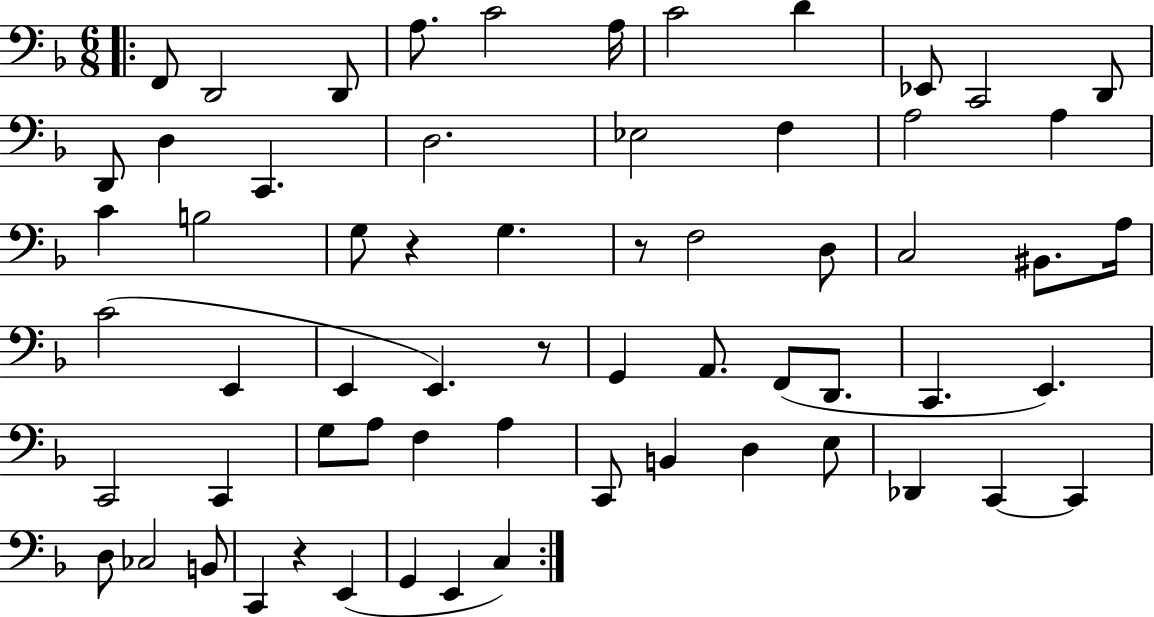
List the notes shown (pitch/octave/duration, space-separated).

F2/e D2/h D2/e A3/e. C4/h A3/s C4/h D4/q Eb2/e C2/h D2/e D2/e D3/q C2/q. D3/h. Eb3/h F3/q A3/h A3/q C4/q B3/h G3/e R/q G3/q. R/e F3/h D3/e C3/h B#2/e. A3/s C4/h E2/q E2/q E2/q. R/e G2/q A2/e. F2/e D2/e. C2/q. E2/q. C2/h C2/q G3/e A3/e F3/q A3/q C2/e B2/q D3/q E3/e Db2/q C2/q C2/q D3/e Cb3/h B2/e C2/q R/q E2/q G2/q E2/q C3/q